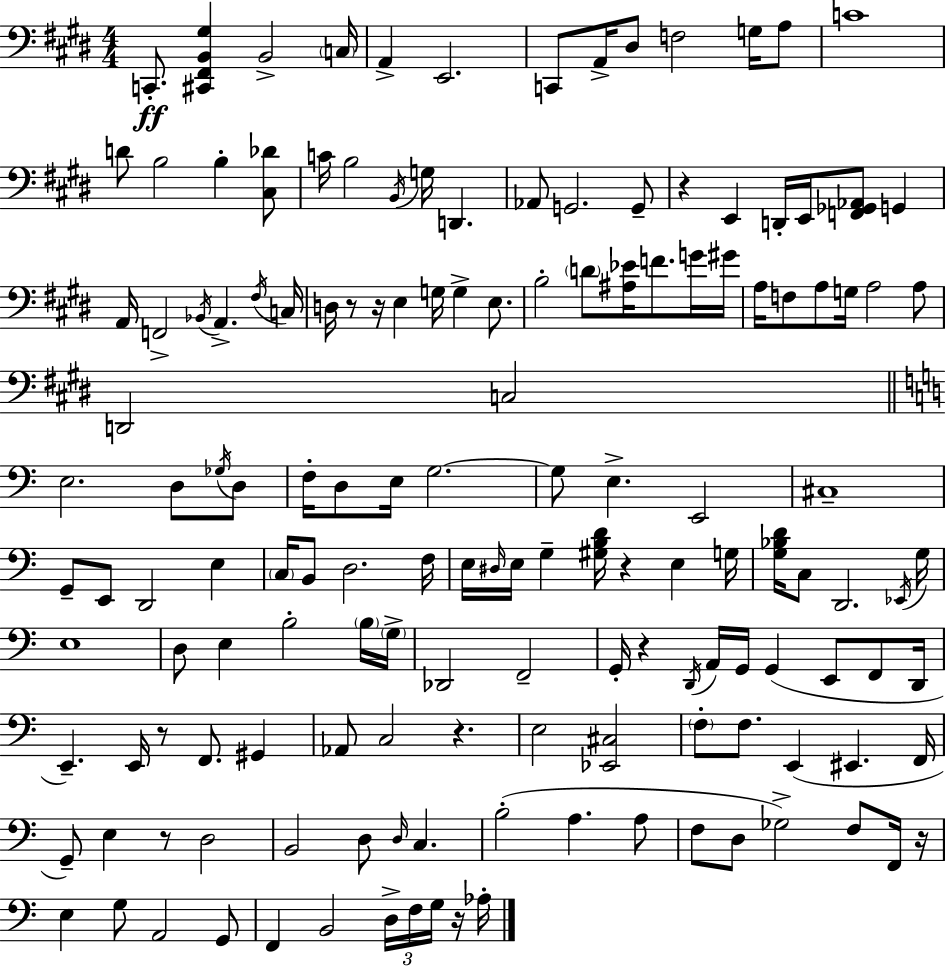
X:1
T:
M:4/4
L:1/8
K:E clef=bass
!ff!.=C,,3/2 [^C,,F,,B,,G,]2 !accent!B,,4 =C,/2 | !accent!A,,2 E,,6 | =C,, !accent!A,,/2 D, =F,4 =G,/2 A, | =C8 |
=D B,4 .B,2 [C,_D] | =C/2 B,4 {/B,,/2} =G,/2 =D,,3 | _A,, =G,,6 !tenuto!=G,, | z2 E,,2 .=D,,/2 E,,/2 [=F,,_G,,_A,,] =G,,2 |
A,,/2 !accent!=F,,4 {/_B,,/2} !accent!A,,3 {/^F,/2} =C,/2 | =D,/2 z z/2 E,2 =G,/2 !accent!=G,2 E,3/2 | .B,4 =D [^A,_E]/2 =F3/2 =G/2 ^G/2 | A,/2 =F, A, =G,/2 A,4 A, |
=D,,4 =C,4 ||
K:Am clef=bass
E,6 D, {/_G,/2} D, | .F,/2 D, E,/2 G,6- | G, !accent!E,3 E,,4 | !tenuto!^C,8 |
!tenuto!G,, E,, D,,4 E,2 | C,/2 B,, D,6 F,/2 | E,/2 {^D,/2} E,/2 !tenuto!G,2 [^G,B,=D]/2 z2 E,2 =G,/2 | [G,_B,D]/2 C, D,,6 {/_E,,/2} G,/2 |
E,8 | D, E,2 .B,4 B,/2 !accent!G,/2 | _D,,4 !tenuto!F,,4 | .G,,/2 z2 {/D,,/2} A,,/2 G,,/2 (G,,2 E,, F,, D,,/2 |
!tenuto!E,,3) E,,/2 z F,,3/2 ^G,,2 | _A,, C,4 z3 | E,4 [_E,,^C,]4 | .F, F,3/2 (E,,2 ^E,,3 F,,/2 |
!tenuto!G,,) E,2 z D,4 | B,,4 D, {D,/2} C,3 | (.B,4 A,3 A, | F, D, !accent!_G,4) F, F,,/2 z/2 |
E,2 G, A,,4 G,, | F,,2 B,,4 (3!accent!D,/2 F,/2 G,/2 z/2 ._A,/2 |]